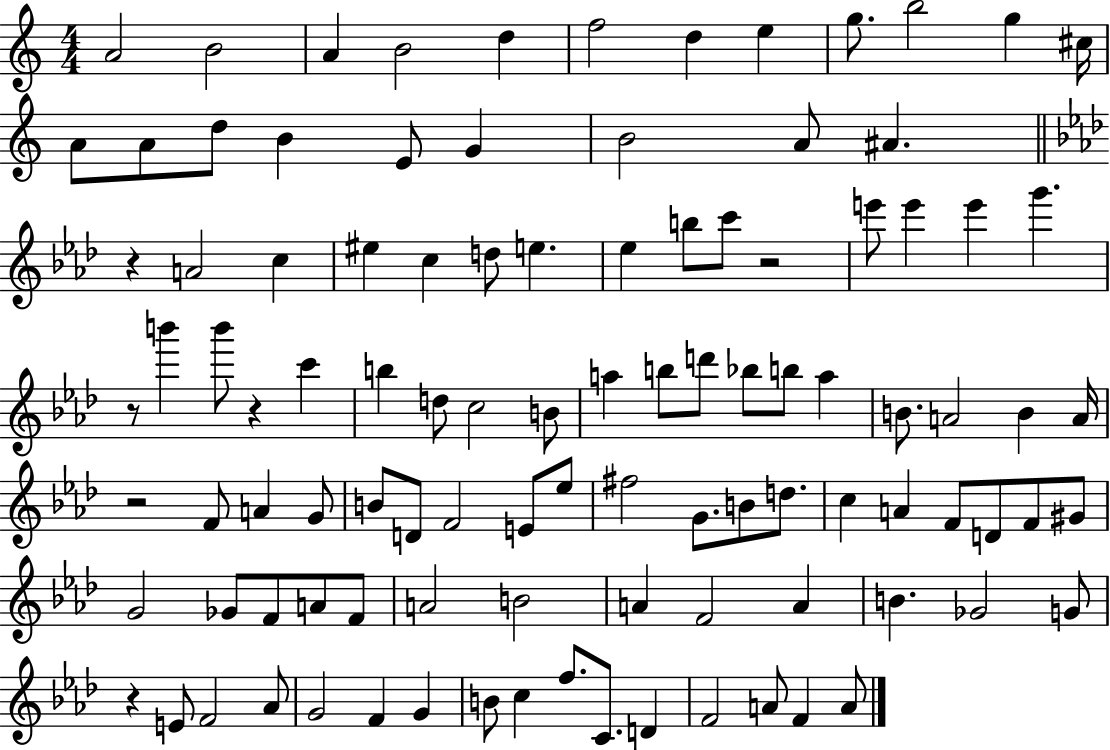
{
  \clef treble
  \numericTimeSignature
  \time 4/4
  \key c \major
  a'2 b'2 | a'4 b'2 d''4 | f''2 d''4 e''4 | g''8. b''2 g''4 cis''16 | \break a'8 a'8 d''8 b'4 e'8 g'4 | b'2 a'8 ais'4. | \bar "||" \break \key f \minor r4 a'2 c''4 | eis''4 c''4 d''8 e''4. | ees''4 b''8 c'''8 r2 | e'''8 e'''4 e'''4 g'''4. | \break r8 b'''4 b'''8 r4 c'''4 | b''4 d''8 c''2 b'8 | a''4 b''8 d'''8 bes''8 b''8 a''4 | b'8. a'2 b'4 a'16 | \break r2 f'8 a'4 g'8 | b'8 d'8 f'2 e'8 ees''8 | fis''2 g'8. b'8 d''8. | c''4 a'4 f'8 d'8 f'8 gis'8 | \break g'2 ges'8 f'8 a'8 f'8 | a'2 b'2 | a'4 f'2 a'4 | b'4. ges'2 g'8 | \break r4 e'8 f'2 aes'8 | g'2 f'4 g'4 | b'8 c''4 f''8. c'8. d'4 | f'2 a'8 f'4 a'8 | \break \bar "|."
}